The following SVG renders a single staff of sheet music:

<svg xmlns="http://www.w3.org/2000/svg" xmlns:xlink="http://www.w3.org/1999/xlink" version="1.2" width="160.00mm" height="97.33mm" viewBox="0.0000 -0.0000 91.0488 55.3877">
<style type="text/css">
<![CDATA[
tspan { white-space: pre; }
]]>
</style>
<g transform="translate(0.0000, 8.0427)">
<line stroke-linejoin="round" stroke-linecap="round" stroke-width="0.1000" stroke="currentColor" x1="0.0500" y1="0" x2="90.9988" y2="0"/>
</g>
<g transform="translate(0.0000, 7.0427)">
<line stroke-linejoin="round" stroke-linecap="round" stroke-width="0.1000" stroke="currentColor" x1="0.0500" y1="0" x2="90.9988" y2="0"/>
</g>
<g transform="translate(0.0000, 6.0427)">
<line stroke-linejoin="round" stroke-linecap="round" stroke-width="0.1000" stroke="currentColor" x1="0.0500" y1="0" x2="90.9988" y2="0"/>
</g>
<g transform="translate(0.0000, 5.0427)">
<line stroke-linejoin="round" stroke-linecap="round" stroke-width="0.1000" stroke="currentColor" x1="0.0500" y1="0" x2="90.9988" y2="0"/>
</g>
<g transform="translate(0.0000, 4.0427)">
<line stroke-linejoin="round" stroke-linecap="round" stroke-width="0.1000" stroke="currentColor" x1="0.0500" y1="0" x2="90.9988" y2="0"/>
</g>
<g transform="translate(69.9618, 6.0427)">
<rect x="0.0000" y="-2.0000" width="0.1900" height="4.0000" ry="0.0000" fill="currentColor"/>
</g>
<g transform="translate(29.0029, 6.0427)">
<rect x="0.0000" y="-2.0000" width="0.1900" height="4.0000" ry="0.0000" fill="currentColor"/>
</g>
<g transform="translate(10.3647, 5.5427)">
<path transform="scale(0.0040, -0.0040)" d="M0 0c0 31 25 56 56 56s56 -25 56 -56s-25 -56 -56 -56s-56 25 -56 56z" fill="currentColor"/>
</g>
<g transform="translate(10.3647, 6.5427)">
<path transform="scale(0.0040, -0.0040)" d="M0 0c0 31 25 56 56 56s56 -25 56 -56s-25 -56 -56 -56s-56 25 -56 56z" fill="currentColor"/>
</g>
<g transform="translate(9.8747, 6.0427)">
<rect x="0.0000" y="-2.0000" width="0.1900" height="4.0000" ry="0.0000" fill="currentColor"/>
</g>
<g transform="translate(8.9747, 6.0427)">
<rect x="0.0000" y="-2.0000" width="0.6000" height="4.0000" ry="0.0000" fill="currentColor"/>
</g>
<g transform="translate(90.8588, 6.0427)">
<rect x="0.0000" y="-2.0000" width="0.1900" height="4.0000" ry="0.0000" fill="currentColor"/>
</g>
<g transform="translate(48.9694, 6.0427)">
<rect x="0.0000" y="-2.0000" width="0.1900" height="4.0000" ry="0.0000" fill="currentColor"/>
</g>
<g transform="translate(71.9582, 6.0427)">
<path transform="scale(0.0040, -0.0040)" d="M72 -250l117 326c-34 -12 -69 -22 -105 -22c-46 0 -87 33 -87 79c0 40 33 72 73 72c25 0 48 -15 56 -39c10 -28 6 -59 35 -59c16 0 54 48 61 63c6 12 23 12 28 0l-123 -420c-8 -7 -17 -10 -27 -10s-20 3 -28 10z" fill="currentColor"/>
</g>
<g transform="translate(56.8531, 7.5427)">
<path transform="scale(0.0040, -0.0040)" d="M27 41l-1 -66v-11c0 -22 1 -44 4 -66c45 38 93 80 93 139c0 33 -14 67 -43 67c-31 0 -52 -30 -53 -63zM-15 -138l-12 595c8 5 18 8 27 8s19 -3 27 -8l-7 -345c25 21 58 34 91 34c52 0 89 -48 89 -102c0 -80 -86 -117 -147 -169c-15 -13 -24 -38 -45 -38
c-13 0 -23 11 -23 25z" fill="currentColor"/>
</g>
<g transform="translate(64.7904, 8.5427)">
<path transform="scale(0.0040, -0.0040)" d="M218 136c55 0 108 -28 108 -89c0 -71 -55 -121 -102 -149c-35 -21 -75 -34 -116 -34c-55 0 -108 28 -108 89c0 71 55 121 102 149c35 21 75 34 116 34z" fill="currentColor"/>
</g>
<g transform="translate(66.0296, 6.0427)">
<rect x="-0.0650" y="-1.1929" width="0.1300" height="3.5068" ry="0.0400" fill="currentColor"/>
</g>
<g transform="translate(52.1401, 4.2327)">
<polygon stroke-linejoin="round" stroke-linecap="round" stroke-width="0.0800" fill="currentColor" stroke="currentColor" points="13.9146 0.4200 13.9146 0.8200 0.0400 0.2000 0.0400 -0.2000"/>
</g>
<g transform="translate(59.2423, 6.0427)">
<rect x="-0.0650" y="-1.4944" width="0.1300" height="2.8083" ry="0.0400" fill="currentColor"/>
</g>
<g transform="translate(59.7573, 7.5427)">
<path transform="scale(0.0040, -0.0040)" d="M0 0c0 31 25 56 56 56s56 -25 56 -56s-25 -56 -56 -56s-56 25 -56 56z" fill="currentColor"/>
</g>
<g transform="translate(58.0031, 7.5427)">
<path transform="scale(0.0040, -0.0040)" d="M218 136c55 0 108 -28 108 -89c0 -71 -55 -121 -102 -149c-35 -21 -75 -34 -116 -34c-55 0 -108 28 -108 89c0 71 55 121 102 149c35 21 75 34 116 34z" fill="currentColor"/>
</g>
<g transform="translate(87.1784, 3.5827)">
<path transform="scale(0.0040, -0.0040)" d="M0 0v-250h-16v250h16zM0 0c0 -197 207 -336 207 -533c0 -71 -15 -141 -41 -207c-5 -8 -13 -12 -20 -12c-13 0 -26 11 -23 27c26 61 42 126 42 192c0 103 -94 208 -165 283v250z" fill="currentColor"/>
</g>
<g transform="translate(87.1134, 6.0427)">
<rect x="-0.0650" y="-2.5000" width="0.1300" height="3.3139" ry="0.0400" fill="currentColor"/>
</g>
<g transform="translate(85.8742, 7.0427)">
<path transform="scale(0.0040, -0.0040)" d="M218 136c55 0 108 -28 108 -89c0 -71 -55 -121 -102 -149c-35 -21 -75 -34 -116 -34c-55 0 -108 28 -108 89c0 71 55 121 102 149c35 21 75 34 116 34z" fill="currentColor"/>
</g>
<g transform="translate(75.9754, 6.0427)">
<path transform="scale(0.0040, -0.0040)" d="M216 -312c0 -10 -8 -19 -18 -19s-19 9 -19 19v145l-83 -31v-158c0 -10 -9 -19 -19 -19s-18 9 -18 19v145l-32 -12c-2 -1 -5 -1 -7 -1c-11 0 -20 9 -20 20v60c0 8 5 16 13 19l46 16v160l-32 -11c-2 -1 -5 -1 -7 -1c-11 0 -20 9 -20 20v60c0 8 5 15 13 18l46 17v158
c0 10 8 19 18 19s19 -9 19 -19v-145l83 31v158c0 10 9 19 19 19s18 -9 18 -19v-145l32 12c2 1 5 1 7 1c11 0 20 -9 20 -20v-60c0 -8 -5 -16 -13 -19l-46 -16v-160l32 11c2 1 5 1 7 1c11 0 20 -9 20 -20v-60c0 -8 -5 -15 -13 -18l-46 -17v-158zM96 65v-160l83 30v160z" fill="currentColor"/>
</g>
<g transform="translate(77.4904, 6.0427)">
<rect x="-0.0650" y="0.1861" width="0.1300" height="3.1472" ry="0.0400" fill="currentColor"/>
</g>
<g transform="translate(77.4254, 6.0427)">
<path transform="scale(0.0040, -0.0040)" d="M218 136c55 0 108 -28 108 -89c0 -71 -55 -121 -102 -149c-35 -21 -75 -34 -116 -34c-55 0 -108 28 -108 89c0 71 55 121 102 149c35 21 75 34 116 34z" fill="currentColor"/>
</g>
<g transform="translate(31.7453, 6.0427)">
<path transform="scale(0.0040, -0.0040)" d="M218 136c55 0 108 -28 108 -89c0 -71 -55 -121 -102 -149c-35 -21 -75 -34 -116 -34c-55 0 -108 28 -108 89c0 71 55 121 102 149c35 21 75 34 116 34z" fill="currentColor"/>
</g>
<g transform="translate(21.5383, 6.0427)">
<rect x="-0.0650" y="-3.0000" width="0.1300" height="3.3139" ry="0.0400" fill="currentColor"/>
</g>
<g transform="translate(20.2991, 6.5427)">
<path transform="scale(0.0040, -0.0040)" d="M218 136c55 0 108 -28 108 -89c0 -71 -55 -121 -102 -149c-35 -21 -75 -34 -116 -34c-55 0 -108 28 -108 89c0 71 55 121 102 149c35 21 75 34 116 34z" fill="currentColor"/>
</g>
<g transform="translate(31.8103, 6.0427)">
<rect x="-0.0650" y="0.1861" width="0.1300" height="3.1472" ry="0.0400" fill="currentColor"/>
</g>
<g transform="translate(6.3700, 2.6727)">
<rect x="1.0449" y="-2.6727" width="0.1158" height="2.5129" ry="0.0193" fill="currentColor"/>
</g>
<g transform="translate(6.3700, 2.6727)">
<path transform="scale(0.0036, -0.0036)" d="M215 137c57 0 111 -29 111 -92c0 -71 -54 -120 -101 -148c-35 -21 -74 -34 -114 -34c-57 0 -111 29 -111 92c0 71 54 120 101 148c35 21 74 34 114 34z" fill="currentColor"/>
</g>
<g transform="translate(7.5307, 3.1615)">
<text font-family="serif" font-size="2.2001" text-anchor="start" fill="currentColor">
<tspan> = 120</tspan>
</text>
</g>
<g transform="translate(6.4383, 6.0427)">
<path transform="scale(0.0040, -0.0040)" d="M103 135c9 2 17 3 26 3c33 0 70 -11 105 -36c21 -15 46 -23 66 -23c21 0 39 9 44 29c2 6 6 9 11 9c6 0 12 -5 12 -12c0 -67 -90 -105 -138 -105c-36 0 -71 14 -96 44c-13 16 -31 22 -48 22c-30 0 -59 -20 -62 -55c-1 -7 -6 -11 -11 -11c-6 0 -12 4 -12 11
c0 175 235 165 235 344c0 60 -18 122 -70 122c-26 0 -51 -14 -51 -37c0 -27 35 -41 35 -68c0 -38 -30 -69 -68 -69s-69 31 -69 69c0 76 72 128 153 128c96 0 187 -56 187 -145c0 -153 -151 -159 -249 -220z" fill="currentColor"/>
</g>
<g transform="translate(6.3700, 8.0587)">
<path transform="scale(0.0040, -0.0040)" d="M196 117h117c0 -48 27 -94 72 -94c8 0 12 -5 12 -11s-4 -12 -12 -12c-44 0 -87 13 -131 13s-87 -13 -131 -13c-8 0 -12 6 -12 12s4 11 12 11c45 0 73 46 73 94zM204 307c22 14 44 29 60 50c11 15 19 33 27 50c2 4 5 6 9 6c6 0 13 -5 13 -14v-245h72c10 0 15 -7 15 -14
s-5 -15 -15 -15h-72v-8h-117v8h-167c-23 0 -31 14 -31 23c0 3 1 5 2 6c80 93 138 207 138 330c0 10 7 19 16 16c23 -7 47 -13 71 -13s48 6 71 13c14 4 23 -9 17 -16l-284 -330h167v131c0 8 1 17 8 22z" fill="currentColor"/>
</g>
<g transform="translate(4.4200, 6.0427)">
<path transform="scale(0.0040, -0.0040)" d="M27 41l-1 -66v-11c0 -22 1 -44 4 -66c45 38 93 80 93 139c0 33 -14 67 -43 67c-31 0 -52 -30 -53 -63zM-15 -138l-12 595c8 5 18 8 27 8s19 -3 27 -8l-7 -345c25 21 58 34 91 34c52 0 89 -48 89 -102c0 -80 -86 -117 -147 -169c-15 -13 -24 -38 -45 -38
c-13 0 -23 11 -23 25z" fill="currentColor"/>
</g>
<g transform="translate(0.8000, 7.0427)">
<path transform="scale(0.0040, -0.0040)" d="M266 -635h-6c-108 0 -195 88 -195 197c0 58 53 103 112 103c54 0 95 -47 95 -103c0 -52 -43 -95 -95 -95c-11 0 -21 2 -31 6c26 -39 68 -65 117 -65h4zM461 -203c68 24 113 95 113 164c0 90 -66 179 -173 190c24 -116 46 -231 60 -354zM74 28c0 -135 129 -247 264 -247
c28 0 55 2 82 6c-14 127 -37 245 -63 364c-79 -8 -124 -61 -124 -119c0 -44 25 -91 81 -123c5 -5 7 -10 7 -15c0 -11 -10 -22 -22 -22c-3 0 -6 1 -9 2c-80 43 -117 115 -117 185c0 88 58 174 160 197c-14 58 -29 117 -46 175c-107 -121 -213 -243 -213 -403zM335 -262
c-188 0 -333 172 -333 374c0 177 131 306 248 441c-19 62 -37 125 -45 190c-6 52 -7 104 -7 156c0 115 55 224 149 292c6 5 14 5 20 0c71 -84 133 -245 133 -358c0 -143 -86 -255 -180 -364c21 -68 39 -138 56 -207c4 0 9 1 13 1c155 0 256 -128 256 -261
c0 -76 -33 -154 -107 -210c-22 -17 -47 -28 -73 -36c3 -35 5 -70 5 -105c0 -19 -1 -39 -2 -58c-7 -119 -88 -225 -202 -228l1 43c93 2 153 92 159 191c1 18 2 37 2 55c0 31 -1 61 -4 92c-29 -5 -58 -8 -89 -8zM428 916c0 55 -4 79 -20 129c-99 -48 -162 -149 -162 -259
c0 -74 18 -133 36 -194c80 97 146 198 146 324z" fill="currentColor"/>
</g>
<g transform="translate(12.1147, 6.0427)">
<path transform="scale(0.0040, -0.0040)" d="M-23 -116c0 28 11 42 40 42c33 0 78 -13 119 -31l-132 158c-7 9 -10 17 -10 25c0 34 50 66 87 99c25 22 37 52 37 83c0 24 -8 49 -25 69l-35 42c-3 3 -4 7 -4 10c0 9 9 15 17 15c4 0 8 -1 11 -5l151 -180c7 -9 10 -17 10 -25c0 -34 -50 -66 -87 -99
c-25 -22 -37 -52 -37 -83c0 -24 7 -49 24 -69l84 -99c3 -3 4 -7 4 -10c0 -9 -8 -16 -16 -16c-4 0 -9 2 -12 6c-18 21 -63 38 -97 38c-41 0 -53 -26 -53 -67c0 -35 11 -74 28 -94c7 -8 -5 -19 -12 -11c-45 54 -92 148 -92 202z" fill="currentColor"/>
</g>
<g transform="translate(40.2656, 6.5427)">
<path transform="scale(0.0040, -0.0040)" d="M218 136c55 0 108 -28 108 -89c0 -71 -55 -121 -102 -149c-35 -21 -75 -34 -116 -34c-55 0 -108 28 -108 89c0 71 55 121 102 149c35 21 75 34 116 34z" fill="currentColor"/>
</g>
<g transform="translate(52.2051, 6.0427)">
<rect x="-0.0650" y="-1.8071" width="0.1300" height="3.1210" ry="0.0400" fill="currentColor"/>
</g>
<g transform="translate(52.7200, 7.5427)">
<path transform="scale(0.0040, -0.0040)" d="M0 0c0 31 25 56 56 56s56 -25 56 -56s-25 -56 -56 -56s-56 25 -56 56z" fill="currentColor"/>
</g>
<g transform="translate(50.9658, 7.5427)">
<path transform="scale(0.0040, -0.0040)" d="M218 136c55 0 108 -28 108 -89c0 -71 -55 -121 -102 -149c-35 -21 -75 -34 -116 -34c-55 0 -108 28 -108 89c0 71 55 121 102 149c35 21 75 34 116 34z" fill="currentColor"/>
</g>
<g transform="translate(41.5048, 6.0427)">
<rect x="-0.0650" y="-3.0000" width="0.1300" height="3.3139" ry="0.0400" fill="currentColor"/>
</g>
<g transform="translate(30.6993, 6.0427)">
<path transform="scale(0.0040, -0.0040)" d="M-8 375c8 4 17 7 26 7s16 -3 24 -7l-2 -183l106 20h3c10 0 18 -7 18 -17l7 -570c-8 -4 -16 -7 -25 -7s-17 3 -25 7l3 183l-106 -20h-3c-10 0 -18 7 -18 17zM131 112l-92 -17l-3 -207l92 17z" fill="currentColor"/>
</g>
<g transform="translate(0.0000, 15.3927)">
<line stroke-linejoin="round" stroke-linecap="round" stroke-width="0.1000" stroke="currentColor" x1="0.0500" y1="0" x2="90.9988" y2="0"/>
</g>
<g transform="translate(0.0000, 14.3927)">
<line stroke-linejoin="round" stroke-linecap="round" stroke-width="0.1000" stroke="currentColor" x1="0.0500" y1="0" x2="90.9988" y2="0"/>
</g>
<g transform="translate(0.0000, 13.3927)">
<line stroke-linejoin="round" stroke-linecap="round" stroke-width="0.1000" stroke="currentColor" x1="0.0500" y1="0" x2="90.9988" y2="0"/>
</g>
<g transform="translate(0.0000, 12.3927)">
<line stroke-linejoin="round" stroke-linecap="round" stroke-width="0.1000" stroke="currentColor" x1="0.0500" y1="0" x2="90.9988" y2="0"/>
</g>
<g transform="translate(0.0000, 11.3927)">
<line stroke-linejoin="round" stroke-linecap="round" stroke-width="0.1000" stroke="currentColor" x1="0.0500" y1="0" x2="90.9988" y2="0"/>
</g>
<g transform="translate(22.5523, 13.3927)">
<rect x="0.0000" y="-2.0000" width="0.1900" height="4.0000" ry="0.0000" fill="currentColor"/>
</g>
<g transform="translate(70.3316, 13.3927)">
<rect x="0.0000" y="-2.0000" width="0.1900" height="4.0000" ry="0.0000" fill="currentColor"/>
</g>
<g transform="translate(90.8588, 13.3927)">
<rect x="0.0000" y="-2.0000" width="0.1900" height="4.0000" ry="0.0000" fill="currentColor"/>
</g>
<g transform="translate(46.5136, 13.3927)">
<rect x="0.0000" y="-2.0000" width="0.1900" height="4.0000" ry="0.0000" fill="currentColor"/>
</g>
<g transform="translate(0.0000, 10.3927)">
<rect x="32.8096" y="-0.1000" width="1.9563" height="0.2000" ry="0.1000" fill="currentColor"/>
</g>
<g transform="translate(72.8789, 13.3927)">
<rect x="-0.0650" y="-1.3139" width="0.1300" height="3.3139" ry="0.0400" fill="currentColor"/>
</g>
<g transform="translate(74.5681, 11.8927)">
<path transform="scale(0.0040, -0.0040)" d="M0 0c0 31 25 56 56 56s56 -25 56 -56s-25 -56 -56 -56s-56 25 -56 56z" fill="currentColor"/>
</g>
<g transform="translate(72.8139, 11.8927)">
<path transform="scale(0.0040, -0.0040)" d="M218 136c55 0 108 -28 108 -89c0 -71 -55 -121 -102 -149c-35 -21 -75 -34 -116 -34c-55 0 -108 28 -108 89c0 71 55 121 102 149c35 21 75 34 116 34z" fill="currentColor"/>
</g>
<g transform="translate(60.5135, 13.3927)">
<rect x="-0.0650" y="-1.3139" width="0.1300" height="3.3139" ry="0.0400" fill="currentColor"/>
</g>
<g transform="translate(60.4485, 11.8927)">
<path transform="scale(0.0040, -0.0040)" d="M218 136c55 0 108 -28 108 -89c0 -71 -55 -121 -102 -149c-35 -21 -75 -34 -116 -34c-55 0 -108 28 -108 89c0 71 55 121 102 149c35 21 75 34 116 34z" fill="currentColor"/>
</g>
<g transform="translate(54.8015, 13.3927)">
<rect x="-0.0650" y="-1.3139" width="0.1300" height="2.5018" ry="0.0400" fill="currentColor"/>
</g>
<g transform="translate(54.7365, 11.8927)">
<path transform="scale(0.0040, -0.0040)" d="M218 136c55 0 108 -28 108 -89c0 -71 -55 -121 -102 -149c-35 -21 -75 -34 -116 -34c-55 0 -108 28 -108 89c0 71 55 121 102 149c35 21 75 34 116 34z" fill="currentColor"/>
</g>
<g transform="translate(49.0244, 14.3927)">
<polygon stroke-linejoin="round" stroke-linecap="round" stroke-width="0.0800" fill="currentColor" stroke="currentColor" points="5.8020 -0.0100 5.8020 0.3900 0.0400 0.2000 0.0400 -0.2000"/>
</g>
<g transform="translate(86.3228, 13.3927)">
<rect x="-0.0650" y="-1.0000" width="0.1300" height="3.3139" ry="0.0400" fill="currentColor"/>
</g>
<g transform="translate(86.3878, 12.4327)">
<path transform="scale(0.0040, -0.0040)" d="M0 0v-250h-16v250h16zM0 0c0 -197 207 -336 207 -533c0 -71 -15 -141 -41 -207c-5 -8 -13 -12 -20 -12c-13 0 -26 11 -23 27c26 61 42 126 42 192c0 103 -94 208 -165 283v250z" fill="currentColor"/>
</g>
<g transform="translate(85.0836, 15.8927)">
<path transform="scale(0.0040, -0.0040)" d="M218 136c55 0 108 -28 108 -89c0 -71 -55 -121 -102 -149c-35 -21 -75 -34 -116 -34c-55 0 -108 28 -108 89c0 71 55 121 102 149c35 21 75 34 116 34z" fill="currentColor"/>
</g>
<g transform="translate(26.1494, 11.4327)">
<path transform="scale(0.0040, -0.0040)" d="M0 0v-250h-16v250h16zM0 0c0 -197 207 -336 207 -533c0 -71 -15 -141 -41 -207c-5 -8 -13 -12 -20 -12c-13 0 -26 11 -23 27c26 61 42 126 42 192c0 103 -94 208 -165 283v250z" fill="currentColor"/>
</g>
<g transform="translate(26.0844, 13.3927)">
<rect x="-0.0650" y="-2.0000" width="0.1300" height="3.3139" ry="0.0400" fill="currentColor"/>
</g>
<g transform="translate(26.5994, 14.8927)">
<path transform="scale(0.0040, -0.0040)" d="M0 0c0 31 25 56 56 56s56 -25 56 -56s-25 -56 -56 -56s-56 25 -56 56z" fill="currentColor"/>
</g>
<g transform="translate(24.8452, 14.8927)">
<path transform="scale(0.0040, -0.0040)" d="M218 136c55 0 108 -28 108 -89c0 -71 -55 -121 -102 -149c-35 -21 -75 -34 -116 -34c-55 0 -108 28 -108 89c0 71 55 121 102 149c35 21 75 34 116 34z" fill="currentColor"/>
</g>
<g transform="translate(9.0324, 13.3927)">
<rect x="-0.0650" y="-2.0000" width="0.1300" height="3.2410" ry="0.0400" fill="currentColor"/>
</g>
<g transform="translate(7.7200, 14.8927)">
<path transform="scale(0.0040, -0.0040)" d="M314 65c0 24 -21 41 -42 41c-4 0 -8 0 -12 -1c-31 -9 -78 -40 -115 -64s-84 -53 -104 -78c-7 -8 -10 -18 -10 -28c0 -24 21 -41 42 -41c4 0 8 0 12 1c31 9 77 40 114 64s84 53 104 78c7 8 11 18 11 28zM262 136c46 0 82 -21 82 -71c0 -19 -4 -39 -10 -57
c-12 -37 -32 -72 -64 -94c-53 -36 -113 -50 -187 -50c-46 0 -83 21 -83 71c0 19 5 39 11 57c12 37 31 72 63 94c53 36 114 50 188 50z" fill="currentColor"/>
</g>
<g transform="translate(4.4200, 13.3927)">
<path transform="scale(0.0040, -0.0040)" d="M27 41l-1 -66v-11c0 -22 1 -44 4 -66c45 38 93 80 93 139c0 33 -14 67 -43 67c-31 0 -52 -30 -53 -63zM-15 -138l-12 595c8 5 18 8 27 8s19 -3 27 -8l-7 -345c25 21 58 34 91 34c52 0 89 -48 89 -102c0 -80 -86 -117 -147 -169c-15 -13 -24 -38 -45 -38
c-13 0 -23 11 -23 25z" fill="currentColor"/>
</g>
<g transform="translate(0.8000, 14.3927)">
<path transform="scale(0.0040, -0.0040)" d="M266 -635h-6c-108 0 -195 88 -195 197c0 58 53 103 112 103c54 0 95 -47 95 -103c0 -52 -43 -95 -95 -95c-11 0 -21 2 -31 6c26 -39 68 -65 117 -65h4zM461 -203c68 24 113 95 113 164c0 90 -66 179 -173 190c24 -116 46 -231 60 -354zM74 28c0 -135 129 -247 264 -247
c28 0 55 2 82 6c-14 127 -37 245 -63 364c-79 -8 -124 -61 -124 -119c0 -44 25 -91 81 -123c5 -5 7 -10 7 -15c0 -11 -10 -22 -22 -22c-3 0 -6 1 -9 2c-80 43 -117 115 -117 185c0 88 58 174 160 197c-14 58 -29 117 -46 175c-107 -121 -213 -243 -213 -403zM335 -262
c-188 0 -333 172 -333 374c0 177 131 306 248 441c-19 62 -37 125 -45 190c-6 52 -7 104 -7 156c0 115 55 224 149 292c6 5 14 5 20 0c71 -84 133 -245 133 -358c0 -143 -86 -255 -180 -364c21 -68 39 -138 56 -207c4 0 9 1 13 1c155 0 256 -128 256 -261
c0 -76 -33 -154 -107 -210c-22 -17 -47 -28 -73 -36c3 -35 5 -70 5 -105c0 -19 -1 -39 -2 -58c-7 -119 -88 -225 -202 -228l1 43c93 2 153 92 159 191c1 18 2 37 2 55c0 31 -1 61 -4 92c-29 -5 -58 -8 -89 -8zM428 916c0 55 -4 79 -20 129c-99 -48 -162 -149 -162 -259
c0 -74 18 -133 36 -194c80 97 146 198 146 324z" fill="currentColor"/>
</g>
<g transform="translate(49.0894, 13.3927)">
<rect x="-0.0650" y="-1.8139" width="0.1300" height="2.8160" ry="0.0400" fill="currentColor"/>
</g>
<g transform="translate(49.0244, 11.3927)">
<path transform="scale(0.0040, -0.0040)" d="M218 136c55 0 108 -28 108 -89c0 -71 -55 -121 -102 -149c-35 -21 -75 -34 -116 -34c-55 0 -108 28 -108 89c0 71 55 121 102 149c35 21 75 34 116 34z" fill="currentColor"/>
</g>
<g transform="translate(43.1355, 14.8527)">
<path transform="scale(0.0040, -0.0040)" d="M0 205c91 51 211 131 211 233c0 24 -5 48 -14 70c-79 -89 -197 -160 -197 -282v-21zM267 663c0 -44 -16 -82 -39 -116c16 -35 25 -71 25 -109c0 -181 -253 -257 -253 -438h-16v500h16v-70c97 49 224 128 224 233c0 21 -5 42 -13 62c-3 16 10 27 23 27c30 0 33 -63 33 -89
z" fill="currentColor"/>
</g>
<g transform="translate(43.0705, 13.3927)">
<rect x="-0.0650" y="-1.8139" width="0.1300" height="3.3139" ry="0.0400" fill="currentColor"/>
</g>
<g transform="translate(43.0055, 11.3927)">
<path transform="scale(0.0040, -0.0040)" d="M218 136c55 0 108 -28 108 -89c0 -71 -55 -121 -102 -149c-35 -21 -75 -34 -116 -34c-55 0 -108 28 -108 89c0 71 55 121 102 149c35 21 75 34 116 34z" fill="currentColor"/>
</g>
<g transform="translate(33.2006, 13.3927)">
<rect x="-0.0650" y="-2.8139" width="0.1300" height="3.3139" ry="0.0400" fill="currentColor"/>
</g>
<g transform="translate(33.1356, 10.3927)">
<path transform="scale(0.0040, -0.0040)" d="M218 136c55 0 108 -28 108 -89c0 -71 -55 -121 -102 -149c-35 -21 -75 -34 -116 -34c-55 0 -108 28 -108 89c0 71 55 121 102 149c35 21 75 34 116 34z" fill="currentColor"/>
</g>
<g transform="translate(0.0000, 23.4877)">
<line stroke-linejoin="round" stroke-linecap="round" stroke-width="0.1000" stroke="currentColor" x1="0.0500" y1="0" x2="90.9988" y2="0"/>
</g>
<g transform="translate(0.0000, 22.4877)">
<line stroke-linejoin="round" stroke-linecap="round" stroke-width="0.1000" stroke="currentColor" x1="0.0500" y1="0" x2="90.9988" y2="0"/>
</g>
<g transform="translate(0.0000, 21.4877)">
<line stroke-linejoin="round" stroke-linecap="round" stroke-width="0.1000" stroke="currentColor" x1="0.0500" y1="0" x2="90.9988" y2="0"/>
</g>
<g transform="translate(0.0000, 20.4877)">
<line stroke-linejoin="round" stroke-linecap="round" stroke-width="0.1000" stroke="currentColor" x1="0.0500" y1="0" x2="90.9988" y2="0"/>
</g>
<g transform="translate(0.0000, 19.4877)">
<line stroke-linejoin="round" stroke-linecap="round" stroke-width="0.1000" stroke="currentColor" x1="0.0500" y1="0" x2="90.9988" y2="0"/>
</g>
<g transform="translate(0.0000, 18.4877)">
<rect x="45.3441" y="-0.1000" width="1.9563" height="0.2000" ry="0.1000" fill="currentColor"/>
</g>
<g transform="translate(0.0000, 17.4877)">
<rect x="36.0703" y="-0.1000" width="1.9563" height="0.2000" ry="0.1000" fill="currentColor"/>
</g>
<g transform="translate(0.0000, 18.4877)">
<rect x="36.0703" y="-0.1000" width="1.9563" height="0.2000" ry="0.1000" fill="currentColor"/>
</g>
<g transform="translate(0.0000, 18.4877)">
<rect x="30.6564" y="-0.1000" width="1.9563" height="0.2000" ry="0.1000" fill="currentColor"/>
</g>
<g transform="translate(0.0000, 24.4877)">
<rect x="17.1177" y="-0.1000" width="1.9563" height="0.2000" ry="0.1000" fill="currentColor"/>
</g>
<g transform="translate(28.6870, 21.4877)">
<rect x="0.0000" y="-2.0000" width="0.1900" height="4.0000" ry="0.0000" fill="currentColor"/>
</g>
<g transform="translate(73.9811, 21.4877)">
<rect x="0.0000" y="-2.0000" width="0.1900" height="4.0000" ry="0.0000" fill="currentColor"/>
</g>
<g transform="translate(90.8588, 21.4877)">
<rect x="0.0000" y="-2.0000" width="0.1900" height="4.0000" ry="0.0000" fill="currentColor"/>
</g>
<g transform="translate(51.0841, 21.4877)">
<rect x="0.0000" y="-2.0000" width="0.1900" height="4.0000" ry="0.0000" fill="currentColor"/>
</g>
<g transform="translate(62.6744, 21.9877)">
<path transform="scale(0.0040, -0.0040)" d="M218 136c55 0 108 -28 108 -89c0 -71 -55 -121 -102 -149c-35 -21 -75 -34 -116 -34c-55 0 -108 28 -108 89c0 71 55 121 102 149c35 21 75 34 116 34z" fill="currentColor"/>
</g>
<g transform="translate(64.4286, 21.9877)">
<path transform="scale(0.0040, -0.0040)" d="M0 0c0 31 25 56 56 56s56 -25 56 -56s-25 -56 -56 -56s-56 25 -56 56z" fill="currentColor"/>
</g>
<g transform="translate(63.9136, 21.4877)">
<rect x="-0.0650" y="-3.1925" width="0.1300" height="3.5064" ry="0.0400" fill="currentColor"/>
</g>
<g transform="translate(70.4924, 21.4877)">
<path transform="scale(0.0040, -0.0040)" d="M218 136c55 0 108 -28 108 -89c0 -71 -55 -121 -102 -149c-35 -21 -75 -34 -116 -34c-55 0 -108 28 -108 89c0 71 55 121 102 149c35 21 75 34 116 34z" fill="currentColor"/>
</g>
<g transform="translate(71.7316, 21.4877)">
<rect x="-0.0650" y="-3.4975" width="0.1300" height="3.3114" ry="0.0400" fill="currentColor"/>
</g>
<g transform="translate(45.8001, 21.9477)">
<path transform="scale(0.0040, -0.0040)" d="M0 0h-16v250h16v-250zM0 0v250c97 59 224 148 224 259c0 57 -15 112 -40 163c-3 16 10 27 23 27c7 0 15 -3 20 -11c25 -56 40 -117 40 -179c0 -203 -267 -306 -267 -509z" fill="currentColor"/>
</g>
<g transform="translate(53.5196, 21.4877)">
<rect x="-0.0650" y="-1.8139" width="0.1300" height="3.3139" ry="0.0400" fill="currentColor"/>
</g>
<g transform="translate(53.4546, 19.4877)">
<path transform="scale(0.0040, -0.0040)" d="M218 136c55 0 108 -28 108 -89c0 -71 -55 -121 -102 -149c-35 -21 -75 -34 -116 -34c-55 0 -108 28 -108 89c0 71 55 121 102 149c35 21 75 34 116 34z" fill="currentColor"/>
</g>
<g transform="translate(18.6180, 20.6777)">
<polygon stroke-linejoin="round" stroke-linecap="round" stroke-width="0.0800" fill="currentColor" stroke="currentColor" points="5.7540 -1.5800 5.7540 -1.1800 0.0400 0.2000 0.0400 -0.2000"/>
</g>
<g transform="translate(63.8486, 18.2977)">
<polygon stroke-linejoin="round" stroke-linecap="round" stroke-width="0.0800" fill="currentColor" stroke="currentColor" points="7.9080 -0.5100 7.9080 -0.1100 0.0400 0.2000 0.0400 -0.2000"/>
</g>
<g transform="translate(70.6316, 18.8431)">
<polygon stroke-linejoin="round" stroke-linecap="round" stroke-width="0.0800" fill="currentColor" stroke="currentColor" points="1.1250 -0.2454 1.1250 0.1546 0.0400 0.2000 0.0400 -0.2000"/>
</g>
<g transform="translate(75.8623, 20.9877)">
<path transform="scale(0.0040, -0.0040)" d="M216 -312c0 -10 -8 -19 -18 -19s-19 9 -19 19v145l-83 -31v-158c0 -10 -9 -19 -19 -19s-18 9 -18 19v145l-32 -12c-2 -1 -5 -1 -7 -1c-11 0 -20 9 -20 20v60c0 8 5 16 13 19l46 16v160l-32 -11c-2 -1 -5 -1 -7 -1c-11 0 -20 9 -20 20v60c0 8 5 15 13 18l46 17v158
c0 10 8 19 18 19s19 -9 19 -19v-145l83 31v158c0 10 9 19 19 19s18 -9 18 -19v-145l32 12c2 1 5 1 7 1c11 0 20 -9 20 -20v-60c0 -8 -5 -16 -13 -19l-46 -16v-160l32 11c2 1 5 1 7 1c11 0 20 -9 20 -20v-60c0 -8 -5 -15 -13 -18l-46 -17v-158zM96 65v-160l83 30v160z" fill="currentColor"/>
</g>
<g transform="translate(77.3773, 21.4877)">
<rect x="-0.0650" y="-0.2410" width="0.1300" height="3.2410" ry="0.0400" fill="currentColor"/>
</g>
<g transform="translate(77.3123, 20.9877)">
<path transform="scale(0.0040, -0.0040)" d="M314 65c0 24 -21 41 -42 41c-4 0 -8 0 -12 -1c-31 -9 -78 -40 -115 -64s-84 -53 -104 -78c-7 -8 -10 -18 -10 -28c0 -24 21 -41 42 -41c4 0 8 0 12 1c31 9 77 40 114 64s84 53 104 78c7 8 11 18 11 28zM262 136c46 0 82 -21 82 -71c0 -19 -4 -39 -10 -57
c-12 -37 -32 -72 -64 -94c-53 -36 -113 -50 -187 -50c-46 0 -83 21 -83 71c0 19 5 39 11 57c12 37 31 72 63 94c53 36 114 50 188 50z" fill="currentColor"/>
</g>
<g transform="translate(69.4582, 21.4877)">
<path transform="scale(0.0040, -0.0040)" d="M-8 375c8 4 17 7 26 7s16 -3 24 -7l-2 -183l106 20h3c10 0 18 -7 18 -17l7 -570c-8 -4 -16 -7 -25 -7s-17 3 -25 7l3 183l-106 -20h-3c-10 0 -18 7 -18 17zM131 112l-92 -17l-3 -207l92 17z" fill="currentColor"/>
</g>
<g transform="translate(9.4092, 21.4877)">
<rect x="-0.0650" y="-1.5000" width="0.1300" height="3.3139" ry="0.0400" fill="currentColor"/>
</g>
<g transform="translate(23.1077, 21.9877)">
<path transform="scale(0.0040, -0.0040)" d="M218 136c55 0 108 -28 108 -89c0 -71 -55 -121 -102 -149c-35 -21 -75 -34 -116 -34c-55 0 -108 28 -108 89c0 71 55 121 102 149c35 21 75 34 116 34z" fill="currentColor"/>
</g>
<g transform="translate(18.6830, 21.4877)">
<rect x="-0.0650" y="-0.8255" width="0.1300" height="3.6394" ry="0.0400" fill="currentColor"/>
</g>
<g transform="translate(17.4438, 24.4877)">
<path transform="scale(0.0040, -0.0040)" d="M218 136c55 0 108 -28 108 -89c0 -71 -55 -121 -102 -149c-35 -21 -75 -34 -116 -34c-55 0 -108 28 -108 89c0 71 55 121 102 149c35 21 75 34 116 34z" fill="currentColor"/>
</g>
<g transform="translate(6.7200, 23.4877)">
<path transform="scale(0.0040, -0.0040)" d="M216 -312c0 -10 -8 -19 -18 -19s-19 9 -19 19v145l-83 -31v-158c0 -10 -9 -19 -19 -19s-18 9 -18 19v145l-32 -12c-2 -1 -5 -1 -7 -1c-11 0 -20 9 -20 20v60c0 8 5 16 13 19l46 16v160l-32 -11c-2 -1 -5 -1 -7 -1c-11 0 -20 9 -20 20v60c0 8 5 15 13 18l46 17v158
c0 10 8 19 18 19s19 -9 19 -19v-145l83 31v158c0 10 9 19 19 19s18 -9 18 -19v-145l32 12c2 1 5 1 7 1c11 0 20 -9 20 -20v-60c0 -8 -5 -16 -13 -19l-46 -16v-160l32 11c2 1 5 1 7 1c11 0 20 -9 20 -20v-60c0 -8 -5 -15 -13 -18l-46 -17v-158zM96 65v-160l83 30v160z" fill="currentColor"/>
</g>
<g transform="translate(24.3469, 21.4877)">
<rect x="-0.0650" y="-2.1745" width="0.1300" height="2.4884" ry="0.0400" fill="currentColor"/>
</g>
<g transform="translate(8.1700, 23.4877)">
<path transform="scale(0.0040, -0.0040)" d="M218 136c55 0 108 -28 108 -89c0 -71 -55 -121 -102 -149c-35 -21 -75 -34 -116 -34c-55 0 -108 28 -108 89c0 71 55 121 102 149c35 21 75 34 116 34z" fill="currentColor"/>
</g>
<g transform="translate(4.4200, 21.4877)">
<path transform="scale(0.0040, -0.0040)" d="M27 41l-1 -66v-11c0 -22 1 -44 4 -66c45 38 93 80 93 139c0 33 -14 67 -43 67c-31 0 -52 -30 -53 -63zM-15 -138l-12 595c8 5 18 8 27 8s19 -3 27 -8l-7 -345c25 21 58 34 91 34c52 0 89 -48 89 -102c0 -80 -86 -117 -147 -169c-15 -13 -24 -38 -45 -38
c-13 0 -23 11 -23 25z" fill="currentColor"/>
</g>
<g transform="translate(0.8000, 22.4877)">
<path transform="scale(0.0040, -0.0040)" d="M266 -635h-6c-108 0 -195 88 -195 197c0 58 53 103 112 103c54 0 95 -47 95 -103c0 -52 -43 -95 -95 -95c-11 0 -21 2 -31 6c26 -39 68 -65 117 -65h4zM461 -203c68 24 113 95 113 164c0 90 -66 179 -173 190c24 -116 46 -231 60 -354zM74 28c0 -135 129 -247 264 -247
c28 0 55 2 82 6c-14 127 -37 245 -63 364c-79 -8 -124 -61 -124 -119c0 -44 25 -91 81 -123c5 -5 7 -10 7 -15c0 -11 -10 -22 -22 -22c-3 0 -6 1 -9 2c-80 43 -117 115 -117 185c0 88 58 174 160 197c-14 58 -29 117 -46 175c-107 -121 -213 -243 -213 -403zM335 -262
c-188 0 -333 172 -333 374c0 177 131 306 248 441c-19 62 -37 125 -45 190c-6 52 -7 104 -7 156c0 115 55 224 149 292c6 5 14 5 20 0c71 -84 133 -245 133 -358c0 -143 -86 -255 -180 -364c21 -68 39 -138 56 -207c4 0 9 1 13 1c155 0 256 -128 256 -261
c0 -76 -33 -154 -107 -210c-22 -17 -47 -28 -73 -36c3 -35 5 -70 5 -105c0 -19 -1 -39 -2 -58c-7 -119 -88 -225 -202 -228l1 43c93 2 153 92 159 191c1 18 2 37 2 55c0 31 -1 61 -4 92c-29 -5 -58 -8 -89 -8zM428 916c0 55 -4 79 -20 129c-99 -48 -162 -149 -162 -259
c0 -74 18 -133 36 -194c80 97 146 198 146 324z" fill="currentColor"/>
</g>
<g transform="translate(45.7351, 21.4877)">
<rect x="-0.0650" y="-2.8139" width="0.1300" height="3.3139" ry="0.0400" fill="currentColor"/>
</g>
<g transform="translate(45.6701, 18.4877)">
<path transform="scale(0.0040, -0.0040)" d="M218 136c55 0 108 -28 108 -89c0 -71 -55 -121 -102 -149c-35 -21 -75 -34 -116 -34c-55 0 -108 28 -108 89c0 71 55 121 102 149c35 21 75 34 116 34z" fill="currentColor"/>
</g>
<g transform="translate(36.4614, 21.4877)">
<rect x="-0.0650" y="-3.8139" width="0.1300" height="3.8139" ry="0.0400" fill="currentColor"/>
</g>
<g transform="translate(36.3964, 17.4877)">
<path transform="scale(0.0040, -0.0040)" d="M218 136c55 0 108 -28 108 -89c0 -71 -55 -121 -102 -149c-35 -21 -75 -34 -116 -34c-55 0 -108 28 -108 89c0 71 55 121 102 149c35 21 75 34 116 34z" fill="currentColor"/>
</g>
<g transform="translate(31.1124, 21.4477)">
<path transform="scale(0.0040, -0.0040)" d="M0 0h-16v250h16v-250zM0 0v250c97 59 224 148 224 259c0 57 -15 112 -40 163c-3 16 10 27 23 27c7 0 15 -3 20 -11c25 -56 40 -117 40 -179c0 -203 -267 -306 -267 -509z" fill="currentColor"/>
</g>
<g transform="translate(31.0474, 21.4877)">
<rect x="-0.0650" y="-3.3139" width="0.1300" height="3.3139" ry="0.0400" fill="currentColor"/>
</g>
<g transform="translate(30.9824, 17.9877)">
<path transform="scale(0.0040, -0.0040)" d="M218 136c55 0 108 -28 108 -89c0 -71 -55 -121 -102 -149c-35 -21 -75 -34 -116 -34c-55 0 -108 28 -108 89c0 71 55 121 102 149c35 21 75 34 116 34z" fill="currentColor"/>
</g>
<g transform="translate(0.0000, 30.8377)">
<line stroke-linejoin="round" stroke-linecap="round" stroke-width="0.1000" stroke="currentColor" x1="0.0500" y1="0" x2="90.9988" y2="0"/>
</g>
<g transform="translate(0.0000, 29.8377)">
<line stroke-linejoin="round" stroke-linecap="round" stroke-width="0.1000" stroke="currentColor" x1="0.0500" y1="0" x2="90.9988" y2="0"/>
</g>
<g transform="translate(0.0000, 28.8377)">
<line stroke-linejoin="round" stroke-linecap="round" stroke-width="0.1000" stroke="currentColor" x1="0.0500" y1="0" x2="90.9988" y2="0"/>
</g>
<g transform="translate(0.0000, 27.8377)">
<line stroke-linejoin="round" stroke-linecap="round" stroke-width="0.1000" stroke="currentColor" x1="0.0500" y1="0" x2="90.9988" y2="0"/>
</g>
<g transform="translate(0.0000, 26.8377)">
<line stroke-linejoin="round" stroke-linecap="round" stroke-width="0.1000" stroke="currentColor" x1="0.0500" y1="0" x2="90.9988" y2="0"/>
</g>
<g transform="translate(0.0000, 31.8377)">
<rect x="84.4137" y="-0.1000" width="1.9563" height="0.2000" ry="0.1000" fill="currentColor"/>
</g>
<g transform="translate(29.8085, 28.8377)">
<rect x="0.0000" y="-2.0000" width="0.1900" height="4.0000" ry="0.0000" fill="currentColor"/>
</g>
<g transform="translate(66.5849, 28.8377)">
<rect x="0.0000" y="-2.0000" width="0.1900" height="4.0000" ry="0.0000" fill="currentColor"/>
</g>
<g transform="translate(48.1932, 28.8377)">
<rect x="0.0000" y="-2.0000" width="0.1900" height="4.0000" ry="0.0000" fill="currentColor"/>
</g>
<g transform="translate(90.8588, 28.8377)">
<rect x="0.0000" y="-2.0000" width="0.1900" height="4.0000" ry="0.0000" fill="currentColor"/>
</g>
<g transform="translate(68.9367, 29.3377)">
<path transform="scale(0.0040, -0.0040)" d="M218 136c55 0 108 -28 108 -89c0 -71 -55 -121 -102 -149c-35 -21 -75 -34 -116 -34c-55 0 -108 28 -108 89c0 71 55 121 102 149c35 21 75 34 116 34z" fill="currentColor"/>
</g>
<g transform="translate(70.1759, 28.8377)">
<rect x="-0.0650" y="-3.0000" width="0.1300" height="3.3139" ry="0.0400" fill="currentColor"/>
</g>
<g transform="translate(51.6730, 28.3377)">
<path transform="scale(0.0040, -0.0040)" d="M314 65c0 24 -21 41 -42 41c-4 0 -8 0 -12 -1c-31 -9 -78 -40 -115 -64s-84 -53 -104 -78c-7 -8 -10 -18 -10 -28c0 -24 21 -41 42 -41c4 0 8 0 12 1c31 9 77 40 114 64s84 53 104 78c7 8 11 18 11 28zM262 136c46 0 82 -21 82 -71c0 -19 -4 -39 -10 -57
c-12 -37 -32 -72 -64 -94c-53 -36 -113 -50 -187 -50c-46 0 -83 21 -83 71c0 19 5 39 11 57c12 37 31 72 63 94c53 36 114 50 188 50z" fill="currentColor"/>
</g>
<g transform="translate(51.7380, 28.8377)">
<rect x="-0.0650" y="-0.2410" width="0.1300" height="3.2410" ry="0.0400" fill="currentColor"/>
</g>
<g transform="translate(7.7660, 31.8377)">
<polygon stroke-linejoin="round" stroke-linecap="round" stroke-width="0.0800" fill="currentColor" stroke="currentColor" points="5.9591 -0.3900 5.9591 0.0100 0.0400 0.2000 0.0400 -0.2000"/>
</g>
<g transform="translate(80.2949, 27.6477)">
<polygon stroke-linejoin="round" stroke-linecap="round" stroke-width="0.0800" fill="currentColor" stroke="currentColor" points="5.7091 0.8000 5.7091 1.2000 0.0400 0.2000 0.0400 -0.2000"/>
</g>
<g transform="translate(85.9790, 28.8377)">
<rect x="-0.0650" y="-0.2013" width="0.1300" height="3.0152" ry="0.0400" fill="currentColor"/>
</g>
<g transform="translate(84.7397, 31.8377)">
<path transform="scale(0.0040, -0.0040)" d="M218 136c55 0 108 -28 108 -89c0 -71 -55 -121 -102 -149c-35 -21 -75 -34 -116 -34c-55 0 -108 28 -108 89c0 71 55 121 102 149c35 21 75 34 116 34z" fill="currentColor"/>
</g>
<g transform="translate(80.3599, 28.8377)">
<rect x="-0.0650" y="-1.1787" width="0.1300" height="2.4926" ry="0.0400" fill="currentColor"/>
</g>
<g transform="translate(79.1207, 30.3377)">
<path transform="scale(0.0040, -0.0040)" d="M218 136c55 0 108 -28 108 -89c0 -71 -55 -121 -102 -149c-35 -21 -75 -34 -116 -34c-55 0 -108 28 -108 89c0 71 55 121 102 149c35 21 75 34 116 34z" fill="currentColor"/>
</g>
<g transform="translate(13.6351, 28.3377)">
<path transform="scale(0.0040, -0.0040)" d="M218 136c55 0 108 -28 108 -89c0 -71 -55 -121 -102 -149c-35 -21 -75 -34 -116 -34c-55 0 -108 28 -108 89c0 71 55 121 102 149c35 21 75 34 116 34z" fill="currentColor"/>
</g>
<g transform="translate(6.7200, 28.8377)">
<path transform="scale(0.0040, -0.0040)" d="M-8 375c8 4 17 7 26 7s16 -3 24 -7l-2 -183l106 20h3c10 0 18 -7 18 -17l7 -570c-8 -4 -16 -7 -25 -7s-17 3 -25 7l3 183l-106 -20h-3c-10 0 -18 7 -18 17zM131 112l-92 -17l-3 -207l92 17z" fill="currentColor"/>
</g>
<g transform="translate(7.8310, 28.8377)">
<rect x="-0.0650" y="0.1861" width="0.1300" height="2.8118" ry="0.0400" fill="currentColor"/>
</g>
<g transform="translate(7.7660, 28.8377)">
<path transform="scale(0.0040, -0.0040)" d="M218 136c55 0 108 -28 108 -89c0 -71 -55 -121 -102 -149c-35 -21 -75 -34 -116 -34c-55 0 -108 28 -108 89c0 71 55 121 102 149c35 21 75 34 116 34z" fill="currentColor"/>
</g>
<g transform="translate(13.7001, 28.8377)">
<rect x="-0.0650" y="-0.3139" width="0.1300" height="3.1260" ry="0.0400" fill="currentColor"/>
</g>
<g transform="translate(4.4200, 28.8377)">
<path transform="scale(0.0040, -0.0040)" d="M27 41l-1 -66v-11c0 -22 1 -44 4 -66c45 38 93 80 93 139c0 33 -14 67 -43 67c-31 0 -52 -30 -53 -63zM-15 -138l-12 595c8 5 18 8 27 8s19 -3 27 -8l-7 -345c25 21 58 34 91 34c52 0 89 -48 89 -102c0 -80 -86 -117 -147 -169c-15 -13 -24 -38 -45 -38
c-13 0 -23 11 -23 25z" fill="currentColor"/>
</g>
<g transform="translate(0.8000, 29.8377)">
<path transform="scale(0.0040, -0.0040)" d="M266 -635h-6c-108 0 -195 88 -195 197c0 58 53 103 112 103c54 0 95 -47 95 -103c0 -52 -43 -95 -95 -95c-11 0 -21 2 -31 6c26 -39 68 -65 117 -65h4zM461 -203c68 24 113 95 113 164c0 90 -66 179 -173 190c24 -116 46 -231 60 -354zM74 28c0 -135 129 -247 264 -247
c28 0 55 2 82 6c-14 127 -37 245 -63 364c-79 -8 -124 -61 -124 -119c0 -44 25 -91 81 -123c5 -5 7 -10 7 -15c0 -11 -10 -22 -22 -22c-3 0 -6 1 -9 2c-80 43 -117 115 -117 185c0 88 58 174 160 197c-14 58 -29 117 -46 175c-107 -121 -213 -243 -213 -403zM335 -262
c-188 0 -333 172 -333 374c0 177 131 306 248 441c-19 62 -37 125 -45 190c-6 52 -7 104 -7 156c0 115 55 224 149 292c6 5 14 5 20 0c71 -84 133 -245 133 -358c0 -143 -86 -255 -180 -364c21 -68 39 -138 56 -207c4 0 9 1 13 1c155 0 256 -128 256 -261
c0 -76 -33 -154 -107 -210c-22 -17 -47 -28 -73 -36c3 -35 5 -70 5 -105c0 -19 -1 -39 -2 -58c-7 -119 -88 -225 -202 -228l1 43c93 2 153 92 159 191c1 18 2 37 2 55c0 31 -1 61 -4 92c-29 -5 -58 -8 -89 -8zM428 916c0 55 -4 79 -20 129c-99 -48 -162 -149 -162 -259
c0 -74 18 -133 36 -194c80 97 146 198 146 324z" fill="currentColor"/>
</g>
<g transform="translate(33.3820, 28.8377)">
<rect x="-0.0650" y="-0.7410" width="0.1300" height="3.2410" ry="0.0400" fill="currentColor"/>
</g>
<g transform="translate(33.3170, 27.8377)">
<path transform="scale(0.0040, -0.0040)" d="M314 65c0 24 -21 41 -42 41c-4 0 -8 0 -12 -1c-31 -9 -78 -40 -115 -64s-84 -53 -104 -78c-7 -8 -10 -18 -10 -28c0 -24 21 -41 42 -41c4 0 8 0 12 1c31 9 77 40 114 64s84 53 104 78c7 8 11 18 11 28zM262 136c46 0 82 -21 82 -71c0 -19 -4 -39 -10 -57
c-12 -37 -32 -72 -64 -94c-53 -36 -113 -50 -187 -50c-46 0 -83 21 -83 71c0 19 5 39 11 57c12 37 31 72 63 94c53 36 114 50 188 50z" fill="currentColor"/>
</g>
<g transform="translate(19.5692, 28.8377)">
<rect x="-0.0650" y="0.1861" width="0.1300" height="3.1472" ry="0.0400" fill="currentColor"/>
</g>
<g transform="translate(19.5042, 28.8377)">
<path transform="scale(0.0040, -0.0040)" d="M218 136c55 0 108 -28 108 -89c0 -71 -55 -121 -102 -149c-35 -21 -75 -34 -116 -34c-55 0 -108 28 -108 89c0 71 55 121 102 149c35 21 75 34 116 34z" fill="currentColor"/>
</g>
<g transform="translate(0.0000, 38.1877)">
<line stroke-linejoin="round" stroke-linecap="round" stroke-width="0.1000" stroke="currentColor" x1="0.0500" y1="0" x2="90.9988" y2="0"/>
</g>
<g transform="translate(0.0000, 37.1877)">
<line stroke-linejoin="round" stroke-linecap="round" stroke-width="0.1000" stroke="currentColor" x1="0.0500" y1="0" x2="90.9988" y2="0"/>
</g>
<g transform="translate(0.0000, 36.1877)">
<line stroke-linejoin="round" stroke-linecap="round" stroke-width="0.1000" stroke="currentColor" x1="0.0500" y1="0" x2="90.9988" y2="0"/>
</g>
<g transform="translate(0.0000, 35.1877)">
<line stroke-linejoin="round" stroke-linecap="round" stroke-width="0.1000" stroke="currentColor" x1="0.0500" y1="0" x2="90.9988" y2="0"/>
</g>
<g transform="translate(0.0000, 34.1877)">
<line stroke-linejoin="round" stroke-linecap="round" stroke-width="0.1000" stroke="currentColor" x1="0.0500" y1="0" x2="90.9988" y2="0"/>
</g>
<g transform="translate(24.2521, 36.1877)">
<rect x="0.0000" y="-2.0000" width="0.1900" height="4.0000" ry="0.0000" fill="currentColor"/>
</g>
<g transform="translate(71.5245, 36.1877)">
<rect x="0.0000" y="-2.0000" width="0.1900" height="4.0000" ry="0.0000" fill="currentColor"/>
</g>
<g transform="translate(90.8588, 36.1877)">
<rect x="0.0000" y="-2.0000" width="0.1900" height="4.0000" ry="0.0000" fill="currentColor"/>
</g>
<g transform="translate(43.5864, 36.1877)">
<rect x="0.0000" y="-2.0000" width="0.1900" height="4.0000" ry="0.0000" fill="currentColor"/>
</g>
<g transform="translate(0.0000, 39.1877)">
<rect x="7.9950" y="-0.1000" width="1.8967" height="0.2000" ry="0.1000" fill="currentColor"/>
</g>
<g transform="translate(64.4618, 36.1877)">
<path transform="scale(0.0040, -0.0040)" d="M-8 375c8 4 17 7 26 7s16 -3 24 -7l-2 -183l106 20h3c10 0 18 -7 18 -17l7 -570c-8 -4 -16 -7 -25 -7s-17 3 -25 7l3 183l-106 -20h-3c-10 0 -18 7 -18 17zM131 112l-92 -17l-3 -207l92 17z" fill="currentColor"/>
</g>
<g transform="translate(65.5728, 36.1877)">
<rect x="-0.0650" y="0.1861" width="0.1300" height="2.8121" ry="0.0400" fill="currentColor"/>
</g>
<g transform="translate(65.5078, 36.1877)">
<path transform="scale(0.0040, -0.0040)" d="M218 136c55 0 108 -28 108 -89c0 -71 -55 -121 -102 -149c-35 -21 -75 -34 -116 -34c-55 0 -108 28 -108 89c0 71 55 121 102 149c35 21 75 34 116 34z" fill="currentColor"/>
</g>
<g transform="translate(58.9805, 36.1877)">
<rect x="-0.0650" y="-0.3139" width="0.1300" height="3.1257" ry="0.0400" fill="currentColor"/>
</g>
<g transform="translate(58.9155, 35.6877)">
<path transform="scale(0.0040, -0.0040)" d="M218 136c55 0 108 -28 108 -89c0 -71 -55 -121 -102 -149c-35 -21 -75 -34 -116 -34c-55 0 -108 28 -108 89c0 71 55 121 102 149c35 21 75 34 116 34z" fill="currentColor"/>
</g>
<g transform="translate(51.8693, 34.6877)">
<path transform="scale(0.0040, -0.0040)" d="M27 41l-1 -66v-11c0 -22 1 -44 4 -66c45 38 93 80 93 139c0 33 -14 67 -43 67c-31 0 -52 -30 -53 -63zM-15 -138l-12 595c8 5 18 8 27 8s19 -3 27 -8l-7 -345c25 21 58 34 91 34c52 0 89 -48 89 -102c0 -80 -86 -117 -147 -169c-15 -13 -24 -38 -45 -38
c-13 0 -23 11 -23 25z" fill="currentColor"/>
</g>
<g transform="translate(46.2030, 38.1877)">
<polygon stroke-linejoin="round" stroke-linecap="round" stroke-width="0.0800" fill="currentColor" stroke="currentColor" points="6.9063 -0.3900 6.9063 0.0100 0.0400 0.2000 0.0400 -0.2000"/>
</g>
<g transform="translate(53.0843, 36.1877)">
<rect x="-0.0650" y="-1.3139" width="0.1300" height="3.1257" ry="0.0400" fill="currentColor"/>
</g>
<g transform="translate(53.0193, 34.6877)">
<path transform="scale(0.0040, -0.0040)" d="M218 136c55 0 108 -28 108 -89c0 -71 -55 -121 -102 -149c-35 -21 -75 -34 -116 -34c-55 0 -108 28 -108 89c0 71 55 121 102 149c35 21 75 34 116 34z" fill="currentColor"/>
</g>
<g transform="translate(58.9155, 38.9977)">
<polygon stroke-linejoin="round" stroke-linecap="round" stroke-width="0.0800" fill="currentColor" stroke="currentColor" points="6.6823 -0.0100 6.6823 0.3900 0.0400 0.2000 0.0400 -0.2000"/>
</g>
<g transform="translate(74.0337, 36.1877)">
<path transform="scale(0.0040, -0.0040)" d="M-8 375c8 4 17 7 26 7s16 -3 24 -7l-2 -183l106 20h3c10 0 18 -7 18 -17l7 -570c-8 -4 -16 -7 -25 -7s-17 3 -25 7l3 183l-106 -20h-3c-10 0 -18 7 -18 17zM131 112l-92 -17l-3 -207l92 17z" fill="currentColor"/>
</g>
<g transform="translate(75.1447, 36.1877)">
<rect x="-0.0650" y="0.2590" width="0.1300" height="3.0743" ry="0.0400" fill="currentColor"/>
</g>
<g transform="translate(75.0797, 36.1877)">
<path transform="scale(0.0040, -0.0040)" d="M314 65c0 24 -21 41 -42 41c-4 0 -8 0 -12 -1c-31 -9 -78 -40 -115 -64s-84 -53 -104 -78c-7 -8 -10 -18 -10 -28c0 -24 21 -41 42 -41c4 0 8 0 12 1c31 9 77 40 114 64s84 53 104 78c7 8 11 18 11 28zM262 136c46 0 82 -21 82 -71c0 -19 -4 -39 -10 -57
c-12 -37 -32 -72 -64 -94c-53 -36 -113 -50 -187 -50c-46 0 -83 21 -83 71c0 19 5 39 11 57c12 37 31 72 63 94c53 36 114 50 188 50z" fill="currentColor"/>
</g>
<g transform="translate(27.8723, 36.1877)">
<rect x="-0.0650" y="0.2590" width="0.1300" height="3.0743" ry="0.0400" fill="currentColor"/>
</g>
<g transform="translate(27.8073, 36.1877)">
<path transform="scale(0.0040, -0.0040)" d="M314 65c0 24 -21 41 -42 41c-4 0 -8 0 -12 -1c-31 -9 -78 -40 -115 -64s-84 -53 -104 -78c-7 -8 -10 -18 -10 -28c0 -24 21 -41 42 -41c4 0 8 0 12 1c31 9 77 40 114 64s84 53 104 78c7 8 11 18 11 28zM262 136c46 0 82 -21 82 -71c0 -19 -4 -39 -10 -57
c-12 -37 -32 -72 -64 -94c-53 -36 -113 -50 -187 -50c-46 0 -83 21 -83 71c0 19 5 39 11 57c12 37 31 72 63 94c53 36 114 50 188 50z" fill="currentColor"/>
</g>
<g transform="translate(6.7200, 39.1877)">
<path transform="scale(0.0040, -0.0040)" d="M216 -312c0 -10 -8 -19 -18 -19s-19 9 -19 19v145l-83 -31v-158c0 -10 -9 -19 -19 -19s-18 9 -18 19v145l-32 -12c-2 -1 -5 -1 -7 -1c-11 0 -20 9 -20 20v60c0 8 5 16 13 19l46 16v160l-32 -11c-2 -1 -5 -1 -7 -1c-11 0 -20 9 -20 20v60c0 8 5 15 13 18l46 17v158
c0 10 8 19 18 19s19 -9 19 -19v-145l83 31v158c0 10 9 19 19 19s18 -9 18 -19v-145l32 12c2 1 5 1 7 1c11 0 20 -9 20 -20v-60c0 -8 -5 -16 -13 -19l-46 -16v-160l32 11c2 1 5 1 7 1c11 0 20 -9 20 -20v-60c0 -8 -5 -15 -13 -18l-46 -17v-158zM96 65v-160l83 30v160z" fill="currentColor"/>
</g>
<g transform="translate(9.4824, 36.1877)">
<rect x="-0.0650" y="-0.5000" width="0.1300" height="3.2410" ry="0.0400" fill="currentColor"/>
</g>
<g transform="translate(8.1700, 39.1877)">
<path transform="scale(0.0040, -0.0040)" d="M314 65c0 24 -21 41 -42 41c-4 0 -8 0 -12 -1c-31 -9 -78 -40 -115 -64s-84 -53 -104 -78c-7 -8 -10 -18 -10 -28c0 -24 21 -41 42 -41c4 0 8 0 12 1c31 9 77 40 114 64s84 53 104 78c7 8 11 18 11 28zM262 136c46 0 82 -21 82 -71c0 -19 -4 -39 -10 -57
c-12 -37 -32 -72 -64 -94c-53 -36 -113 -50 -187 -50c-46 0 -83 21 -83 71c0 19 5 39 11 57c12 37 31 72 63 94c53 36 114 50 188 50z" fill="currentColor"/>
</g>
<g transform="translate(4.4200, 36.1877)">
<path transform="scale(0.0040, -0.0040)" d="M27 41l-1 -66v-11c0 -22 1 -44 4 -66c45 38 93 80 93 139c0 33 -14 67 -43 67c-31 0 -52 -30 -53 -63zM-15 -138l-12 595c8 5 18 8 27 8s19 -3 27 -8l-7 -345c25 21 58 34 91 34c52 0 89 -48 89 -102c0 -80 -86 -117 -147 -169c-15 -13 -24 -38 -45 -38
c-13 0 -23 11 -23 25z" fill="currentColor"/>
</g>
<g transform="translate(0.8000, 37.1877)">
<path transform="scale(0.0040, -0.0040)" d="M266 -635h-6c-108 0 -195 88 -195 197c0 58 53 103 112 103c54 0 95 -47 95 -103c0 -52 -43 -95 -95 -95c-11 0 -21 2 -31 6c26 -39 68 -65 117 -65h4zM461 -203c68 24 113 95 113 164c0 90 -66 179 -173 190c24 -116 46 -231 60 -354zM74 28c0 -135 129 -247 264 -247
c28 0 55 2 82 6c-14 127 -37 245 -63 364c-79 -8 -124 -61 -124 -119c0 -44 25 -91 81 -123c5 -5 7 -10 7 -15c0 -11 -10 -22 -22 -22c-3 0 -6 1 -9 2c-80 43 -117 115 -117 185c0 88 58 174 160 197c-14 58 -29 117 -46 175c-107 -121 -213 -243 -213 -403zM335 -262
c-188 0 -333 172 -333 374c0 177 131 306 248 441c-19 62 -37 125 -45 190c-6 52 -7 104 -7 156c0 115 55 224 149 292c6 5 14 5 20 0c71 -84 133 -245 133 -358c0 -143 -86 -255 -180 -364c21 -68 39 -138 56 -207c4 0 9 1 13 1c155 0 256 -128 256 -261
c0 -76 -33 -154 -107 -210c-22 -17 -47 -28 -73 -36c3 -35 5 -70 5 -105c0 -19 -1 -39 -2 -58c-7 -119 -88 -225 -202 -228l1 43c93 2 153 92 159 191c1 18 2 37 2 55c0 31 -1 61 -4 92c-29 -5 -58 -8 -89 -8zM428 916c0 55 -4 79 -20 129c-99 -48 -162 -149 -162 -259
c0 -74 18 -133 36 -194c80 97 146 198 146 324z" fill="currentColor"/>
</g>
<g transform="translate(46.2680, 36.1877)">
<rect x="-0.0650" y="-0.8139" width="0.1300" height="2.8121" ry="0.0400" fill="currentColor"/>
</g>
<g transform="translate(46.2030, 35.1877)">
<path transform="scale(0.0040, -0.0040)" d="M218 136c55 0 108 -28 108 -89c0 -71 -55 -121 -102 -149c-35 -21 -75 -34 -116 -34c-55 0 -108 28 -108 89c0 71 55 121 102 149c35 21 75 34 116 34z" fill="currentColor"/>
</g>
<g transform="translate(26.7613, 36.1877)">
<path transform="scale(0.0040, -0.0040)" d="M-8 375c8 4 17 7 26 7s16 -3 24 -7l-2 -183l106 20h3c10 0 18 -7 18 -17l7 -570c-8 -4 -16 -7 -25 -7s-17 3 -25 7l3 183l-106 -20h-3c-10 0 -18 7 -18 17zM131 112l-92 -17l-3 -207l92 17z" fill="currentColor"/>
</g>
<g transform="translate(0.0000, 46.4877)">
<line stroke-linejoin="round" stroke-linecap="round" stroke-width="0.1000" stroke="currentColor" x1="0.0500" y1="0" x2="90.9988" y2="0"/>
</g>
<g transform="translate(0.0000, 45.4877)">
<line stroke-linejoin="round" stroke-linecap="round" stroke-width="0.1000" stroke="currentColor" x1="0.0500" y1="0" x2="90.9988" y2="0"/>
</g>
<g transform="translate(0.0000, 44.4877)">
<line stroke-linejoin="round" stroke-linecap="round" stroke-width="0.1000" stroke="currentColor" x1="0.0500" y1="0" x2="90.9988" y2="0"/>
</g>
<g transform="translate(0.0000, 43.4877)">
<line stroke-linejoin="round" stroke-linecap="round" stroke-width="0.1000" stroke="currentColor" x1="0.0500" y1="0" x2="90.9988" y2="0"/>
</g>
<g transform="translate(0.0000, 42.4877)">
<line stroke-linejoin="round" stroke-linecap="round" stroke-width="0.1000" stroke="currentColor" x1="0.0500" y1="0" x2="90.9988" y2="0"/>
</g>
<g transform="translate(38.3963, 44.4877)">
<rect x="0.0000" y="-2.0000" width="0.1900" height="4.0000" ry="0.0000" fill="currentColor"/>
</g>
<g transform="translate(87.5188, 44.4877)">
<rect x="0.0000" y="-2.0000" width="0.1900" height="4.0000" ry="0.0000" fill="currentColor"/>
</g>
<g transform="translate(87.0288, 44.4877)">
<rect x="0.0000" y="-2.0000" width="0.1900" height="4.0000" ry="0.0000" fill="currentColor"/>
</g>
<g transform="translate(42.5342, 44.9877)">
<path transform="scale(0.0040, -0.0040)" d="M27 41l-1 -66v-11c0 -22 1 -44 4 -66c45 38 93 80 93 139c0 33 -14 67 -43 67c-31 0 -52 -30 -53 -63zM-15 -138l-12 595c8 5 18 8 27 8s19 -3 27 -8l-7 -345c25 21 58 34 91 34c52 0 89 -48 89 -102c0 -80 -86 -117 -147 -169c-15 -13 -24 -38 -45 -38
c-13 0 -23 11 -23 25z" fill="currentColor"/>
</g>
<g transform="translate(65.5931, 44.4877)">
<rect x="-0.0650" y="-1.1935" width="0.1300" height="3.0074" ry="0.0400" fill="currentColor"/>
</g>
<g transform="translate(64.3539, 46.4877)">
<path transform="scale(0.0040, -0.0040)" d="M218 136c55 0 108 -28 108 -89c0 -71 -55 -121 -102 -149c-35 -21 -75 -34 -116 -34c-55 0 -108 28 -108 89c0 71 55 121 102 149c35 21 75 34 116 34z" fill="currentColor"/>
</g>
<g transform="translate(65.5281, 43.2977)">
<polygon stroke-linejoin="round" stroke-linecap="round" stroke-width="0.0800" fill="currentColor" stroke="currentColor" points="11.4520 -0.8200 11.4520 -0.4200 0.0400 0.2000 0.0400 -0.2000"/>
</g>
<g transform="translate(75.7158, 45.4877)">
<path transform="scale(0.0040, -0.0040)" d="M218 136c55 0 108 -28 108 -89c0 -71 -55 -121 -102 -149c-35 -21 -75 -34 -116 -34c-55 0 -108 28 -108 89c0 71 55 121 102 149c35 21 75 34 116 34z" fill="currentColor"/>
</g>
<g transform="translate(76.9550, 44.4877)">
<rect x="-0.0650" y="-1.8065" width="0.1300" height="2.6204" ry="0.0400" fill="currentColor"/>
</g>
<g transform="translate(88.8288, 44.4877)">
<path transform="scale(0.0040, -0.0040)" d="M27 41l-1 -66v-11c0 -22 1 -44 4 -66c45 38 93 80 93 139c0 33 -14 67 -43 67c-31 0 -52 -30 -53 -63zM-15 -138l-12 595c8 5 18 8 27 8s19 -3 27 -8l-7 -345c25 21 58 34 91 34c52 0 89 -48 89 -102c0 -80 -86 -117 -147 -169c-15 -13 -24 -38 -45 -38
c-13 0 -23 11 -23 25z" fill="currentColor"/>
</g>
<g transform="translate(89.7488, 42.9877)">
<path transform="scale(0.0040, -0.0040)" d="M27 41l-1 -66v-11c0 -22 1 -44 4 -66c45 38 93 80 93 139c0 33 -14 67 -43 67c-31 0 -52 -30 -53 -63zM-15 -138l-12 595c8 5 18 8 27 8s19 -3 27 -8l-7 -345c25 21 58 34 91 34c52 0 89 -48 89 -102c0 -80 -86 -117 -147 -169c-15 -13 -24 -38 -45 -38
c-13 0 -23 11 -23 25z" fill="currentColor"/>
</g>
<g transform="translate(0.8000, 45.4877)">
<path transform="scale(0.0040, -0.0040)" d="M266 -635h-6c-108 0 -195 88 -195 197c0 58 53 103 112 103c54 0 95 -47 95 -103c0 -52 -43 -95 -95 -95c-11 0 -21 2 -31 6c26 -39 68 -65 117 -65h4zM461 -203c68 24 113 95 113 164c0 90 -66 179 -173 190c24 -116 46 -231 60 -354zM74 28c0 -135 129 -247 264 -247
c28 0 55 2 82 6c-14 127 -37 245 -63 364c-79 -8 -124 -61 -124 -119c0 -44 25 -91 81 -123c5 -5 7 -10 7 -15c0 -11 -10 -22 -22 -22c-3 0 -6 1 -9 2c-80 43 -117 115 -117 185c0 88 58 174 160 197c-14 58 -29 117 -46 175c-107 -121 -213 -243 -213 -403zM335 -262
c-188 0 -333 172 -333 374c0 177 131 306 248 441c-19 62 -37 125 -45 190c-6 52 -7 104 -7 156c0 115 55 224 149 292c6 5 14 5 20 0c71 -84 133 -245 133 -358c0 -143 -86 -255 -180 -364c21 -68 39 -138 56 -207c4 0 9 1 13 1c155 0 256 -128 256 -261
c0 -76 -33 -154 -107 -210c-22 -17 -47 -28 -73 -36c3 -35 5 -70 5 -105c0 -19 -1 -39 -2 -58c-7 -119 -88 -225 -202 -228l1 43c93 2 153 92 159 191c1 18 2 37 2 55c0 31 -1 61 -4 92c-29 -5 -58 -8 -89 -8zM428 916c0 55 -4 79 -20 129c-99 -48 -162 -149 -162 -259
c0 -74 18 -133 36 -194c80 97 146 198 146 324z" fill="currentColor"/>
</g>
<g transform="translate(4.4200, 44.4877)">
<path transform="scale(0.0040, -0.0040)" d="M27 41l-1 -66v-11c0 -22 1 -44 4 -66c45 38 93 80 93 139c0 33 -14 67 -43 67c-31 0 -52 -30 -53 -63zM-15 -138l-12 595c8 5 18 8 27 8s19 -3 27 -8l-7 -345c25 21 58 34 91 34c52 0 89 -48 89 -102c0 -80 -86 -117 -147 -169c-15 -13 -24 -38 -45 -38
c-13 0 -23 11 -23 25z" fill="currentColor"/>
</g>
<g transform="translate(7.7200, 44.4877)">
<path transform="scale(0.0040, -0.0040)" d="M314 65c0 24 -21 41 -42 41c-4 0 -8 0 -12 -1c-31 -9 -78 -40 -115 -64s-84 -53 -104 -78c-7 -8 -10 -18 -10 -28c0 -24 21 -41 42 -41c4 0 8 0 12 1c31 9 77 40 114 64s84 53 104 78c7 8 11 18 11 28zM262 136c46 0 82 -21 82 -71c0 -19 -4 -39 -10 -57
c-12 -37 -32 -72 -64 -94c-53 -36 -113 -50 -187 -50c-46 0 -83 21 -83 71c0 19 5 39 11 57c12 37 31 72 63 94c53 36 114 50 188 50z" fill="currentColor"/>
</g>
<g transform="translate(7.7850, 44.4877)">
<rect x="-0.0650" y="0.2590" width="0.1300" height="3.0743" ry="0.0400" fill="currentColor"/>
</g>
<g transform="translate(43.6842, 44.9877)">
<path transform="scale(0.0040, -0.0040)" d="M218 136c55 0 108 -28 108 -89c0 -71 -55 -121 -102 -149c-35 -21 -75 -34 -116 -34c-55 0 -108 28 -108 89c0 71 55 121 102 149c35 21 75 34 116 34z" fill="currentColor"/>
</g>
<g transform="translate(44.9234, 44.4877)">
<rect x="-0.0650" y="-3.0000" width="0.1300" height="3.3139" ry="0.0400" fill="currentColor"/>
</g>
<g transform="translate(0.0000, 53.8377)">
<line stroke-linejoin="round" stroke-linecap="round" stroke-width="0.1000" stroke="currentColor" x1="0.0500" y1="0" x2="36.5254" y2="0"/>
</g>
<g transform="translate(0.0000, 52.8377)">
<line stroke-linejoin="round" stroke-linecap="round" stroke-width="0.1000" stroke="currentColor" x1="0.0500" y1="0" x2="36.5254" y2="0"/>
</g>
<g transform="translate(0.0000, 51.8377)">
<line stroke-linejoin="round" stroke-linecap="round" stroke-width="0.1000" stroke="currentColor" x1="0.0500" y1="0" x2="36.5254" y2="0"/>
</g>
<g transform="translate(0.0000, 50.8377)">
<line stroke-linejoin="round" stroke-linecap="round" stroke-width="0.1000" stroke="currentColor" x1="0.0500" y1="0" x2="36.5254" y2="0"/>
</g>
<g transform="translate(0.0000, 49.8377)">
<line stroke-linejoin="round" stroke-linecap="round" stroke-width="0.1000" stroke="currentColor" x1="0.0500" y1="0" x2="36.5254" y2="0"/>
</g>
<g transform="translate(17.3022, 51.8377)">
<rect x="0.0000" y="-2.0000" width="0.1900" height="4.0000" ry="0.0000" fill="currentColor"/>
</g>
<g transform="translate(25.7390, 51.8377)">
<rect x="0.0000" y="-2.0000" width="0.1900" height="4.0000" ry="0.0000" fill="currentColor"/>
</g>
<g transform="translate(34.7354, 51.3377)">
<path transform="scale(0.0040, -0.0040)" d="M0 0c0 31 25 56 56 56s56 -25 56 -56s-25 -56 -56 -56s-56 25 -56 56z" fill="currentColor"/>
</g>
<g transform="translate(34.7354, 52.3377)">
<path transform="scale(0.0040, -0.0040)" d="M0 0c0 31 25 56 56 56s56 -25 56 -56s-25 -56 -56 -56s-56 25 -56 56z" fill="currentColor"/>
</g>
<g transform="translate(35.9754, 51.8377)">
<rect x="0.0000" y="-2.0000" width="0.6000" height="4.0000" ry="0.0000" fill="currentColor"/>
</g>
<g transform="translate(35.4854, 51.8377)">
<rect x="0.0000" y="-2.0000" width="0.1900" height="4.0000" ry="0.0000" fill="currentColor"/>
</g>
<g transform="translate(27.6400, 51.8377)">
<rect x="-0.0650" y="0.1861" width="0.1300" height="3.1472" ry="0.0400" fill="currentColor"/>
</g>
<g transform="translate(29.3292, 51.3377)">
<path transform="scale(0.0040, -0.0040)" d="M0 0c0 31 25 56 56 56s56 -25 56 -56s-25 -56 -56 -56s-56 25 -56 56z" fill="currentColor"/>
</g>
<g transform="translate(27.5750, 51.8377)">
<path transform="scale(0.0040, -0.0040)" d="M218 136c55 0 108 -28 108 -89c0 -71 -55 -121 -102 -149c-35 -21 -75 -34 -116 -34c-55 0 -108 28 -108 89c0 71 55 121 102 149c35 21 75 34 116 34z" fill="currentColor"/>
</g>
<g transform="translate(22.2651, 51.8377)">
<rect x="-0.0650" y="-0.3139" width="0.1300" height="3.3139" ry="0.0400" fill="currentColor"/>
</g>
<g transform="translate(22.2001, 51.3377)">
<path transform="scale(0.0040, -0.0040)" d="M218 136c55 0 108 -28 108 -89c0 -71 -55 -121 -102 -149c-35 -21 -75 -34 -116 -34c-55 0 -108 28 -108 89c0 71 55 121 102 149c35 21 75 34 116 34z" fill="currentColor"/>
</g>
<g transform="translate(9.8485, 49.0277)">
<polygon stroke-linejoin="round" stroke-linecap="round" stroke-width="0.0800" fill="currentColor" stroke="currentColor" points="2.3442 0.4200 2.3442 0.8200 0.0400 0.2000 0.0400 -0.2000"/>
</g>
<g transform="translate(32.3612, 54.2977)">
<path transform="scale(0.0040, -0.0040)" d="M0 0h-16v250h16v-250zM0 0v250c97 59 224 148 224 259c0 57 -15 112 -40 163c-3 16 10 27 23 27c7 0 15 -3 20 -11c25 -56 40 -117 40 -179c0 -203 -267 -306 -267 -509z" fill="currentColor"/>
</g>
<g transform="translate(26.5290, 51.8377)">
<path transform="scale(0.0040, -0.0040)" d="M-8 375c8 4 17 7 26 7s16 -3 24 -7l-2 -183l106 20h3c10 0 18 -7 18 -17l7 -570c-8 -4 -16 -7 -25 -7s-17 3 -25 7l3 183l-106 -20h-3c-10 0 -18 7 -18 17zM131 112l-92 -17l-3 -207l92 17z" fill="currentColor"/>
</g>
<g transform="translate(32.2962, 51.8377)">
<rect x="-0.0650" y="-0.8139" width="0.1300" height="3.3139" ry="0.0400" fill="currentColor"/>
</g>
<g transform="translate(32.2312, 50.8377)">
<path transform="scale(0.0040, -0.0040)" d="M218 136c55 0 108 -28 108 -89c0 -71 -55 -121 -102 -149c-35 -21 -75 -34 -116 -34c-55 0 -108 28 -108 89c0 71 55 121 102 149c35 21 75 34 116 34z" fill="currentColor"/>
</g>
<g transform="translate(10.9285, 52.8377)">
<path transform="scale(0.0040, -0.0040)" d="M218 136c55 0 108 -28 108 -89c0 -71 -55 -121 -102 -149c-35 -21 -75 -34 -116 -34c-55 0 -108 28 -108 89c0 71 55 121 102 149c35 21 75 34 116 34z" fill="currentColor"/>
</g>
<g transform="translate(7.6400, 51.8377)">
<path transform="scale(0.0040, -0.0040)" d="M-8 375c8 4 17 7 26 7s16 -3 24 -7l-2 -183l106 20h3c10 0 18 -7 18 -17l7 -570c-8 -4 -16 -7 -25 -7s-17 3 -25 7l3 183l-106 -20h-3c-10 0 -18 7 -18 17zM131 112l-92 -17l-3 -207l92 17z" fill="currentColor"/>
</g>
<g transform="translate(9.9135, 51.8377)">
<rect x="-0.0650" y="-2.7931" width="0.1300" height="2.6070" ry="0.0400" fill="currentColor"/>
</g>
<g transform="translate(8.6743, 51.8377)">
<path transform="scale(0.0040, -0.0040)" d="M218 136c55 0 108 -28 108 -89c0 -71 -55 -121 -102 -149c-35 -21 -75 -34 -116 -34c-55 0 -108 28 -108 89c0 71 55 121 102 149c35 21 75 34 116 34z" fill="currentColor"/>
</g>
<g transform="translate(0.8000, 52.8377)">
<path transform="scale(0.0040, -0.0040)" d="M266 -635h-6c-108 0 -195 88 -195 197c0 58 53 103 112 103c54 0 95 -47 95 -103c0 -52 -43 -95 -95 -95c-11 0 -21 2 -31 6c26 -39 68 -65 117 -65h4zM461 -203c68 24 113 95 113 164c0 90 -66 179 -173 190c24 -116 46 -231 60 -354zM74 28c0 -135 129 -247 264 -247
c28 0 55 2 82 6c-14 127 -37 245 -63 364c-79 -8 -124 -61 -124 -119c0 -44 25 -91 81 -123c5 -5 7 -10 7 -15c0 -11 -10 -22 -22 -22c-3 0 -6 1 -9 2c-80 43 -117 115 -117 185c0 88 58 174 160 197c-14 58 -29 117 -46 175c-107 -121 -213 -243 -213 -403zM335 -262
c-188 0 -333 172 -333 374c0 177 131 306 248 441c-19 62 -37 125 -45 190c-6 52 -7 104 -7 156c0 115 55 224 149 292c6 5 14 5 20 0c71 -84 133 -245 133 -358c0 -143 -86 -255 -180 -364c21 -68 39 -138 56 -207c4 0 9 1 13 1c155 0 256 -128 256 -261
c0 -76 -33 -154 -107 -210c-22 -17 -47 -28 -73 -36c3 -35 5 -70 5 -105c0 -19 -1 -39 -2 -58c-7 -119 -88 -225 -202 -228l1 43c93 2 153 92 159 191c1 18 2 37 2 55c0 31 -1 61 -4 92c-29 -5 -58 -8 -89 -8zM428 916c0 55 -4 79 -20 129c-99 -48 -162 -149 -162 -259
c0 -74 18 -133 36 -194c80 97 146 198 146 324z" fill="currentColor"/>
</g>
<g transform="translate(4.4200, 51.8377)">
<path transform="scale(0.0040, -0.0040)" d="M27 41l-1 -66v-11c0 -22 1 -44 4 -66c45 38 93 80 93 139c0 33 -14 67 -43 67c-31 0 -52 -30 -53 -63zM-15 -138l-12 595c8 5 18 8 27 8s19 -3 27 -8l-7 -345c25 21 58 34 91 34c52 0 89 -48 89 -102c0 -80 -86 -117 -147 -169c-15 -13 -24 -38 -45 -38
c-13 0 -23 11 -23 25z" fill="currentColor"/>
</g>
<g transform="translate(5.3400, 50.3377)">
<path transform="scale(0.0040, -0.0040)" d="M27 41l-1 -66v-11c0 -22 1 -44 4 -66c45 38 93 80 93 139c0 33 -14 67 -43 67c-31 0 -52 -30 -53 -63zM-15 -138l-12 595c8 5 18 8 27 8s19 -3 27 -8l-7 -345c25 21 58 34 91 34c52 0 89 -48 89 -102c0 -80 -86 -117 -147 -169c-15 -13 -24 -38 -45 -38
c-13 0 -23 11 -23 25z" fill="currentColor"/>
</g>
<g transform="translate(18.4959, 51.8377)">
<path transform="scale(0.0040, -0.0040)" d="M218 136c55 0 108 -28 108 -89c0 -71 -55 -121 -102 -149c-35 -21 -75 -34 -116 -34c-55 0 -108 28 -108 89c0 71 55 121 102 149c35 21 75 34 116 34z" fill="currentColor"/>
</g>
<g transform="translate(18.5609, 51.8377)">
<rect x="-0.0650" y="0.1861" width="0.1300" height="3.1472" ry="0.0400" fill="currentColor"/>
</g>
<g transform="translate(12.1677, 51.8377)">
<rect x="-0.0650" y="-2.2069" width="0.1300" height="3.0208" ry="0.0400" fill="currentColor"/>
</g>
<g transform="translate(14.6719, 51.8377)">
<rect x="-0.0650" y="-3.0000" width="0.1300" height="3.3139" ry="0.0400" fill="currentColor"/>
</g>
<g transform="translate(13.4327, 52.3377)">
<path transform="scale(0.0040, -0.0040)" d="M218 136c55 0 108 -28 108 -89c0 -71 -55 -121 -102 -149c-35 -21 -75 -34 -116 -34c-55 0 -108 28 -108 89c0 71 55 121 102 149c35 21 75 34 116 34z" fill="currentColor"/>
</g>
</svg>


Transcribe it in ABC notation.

X:1
T:
M:2/4
L:1/8
Q:1/4=120
K:F
|: z2 A2 | =B2 A2 | F3/2 _F3/2 D | z ^B2 G |
F4 | F3/2 a2 f/2 | f e e2 | e3 D |
^E2 C A | b c'2 a | f2 A3/2 =B/2 | ^c4 |
=B c =B2 | d4 | c4 | A2 F C |
^C4 | =B4 | d _e c =B | =B4 |
B4 | _A2 E G ||
K:Gm
=B G A2 | B2 c2 | =B3 d :|